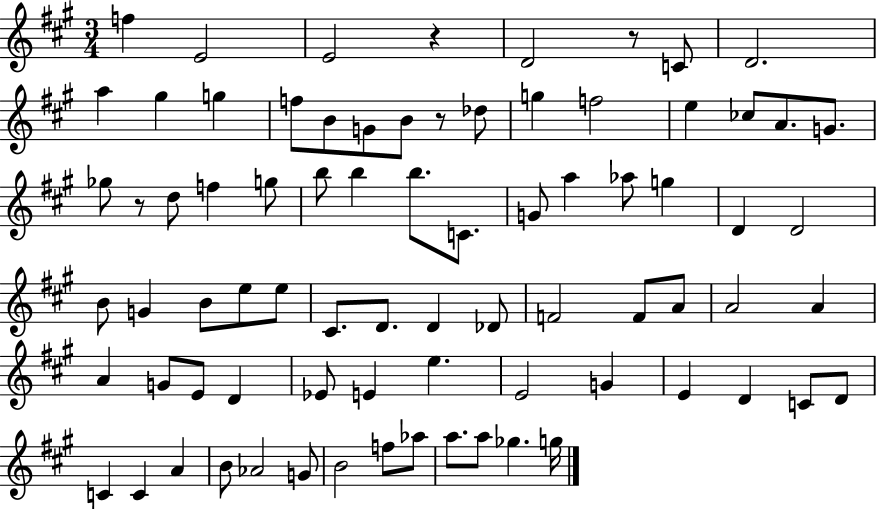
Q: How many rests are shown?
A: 4